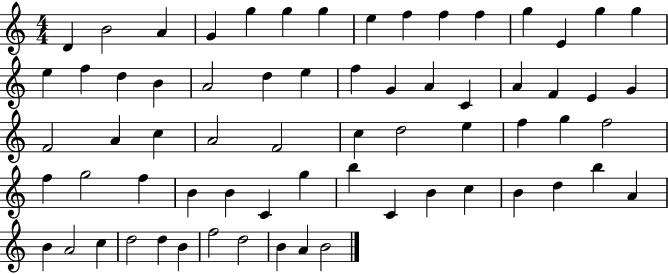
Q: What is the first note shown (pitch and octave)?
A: D4